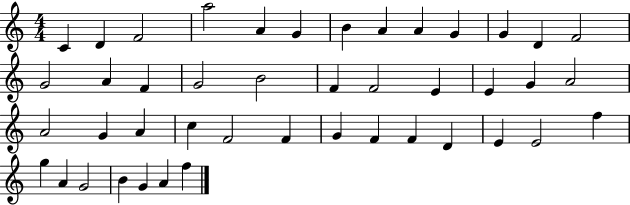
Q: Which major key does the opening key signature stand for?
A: C major